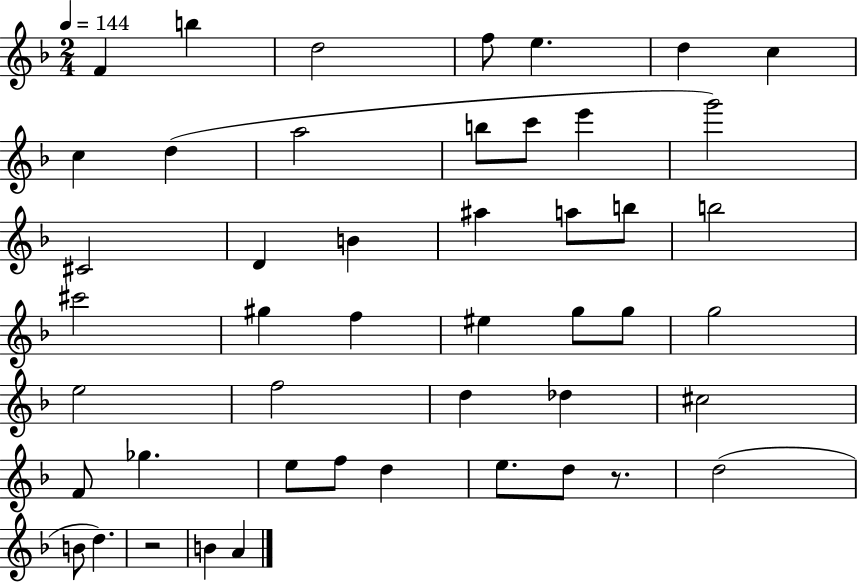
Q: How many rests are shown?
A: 2